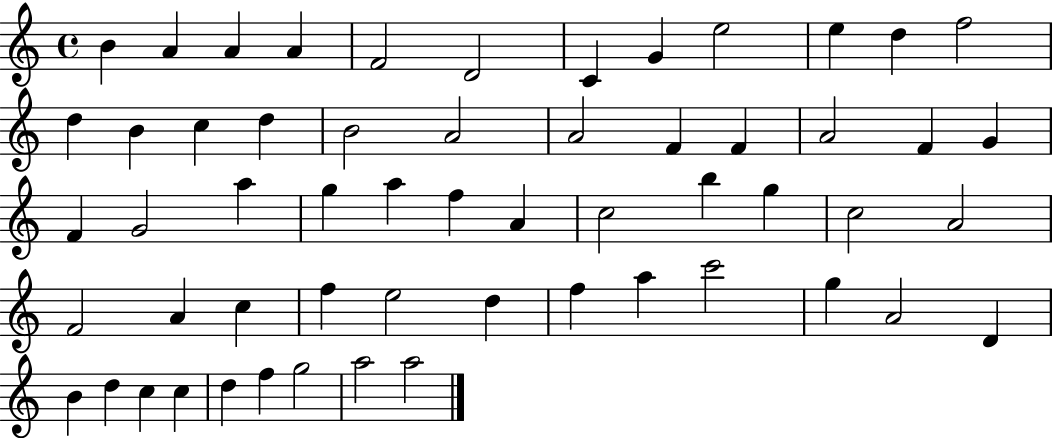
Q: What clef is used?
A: treble